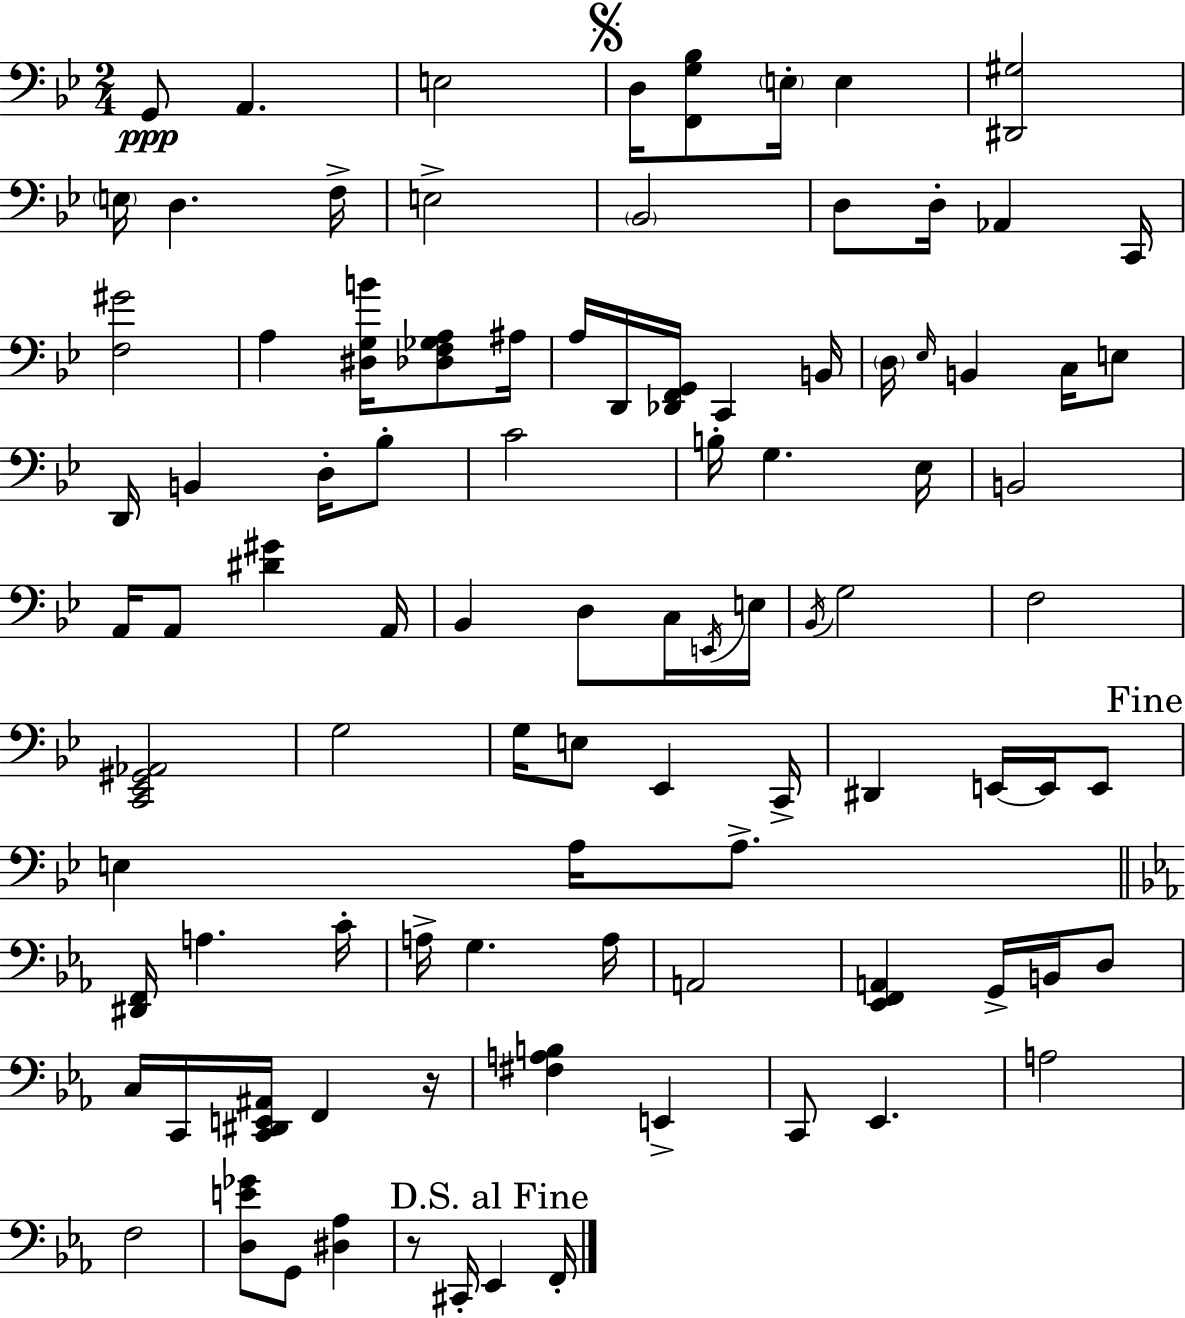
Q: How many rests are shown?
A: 2